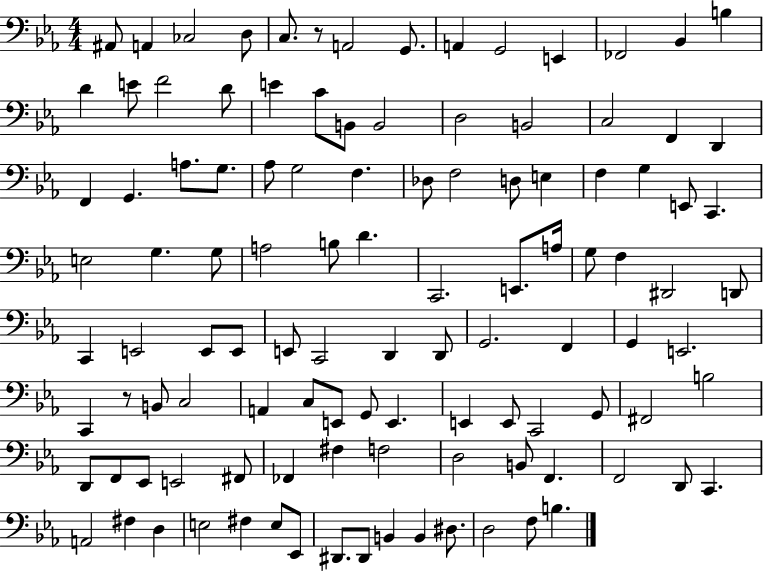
{
  \clef bass
  \numericTimeSignature
  \time 4/4
  \key ees \major
  ais,8 a,4 ces2 d8 | c8. r8 a,2 g,8. | a,4 g,2 e,4 | fes,2 bes,4 b4 | \break d'4 e'8 f'2 d'8 | e'4 c'8 b,8 b,2 | d2 b,2 | c2 f,4 d,4 | \break f,4 g,4. a8. g8. | aes8 g2 f4. | des8 f2 d8 e4 | f4 g4 e,8 c,4. | \break e2 g4. g8 | a2 b8 d'4. | c,2. e,8. a16 | g8 f4 dis,2 d,8 | \break c,4 e,2 e,8 e,8 | e,8 c,2 d,4 d,8 | g,2. f,4 | g,4 e,2. | \break c,4 r8 b,8 c2 | a,4 c8 e,8 g,8 e,4. | e,4 e,8 c,2 g,8 | fis,2 b2 | \break d,8 f,8 ees,8 e,2 fis,8 | fes,4 fis4 f2 | d2 b,8 f,4. | f,2 d,8 c,4. | \break a,2 fis4 d4 | e2 fis4 e8 ees,8 | dis,8. dis,8 b,4 b,4 dis8. | d2 f8 b4. | \break \bar "|."
}